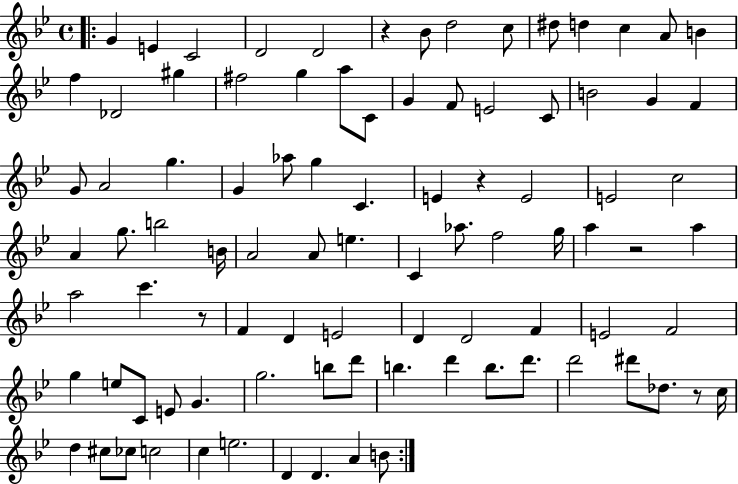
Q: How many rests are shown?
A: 5